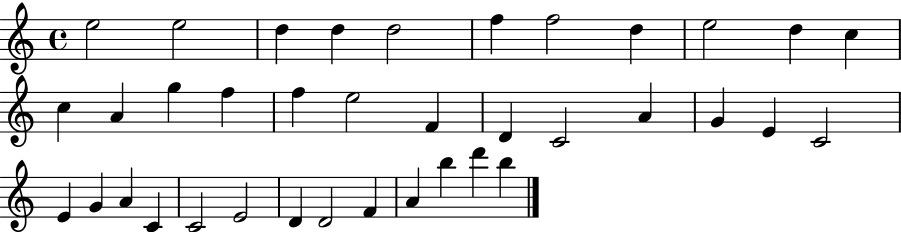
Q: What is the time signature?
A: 4/4